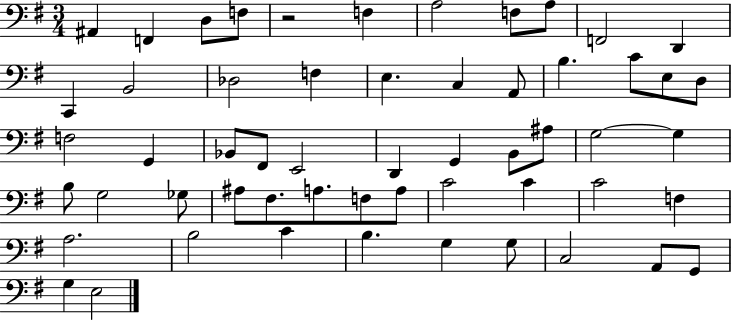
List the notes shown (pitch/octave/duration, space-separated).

A#2/q F2/q D3/e F3/e R/h F3/q A3/h F3/e A3/e F2/h D2/q C2/q B2/h Db3/h F3/q E3/q. C3/q A2/e B3/q. C4/e E3/e D3/e F3/h G2/q Bb2/e F#2/e E2/h D2/q G2/q B2/e A#3/e G3/h G3/q B3/e G3/h Gb3/e A#3/e F#3/e. A3/e. F3/e A3/e C4/h C4/q C4/h F3/q A3/h. B3/h C4/q B3/q. G3/q G3/e C3/h A2/e G2/e G3/q E3/h